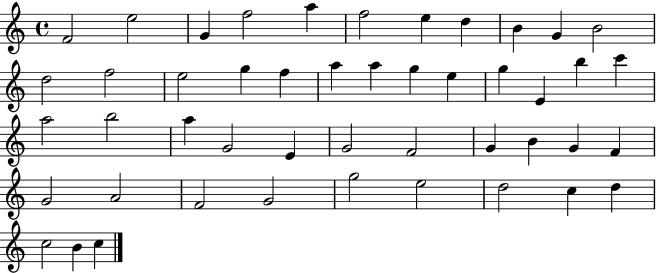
F4/h E5/h G4/q F5/h A5/q F5/h E5/q D5/q B4/q G4/q B4/h D5/h F5/h E5/h G5/q F5/q A5/q A5/q G5/q E5/q G5/q E4/q B5/q C6/q A5/h B5/h A5/q G4/h E4/q G4/h F4/h G4/q B4/q G4/q F4/q G4/h A4/h F4/h G4/h G5/h E5/h D5/h C5/q D5/q C5/h B4/q C5/q